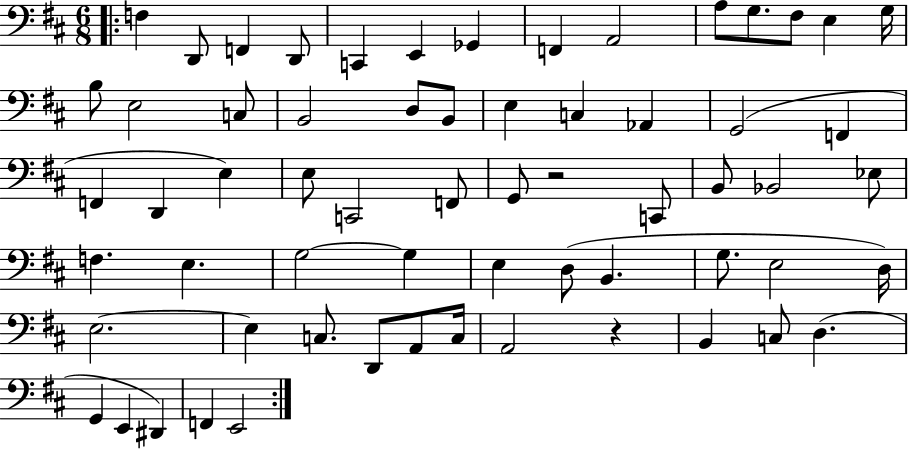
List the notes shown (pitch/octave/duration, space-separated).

F3/q D2/e F2/q D2/e C2/q E2/q Gb2/q F2/q A2/h A3/e G3/e. F#3/e E3/q G3/s B3/e E3/h C3/e B2/h D3/e B2/e E3/q C3/q Ab2/q G2/h F2/q F2/q D2/q E3/q E3/e C2/h F2/e G2/e R/h C2/e B2/e Bb2/h Eb3/e F3/q. E3/q. G3/h G3/q E3/q D3/e B2/q. G3/e. E3/h D3/s E3/h. E3/q C3/e. D2/e A2/e C3/s A2/h R/q B2/q C3/e D3/q. G2/q E2/q D#2/q F2/q E2/h